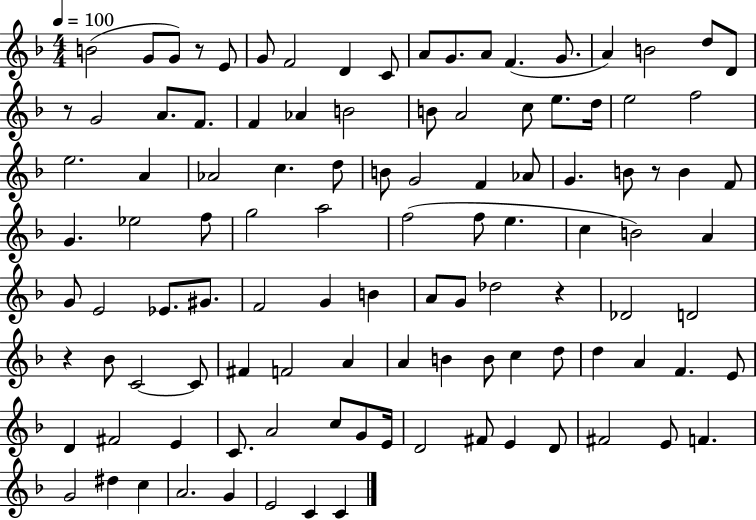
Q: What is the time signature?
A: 4/4